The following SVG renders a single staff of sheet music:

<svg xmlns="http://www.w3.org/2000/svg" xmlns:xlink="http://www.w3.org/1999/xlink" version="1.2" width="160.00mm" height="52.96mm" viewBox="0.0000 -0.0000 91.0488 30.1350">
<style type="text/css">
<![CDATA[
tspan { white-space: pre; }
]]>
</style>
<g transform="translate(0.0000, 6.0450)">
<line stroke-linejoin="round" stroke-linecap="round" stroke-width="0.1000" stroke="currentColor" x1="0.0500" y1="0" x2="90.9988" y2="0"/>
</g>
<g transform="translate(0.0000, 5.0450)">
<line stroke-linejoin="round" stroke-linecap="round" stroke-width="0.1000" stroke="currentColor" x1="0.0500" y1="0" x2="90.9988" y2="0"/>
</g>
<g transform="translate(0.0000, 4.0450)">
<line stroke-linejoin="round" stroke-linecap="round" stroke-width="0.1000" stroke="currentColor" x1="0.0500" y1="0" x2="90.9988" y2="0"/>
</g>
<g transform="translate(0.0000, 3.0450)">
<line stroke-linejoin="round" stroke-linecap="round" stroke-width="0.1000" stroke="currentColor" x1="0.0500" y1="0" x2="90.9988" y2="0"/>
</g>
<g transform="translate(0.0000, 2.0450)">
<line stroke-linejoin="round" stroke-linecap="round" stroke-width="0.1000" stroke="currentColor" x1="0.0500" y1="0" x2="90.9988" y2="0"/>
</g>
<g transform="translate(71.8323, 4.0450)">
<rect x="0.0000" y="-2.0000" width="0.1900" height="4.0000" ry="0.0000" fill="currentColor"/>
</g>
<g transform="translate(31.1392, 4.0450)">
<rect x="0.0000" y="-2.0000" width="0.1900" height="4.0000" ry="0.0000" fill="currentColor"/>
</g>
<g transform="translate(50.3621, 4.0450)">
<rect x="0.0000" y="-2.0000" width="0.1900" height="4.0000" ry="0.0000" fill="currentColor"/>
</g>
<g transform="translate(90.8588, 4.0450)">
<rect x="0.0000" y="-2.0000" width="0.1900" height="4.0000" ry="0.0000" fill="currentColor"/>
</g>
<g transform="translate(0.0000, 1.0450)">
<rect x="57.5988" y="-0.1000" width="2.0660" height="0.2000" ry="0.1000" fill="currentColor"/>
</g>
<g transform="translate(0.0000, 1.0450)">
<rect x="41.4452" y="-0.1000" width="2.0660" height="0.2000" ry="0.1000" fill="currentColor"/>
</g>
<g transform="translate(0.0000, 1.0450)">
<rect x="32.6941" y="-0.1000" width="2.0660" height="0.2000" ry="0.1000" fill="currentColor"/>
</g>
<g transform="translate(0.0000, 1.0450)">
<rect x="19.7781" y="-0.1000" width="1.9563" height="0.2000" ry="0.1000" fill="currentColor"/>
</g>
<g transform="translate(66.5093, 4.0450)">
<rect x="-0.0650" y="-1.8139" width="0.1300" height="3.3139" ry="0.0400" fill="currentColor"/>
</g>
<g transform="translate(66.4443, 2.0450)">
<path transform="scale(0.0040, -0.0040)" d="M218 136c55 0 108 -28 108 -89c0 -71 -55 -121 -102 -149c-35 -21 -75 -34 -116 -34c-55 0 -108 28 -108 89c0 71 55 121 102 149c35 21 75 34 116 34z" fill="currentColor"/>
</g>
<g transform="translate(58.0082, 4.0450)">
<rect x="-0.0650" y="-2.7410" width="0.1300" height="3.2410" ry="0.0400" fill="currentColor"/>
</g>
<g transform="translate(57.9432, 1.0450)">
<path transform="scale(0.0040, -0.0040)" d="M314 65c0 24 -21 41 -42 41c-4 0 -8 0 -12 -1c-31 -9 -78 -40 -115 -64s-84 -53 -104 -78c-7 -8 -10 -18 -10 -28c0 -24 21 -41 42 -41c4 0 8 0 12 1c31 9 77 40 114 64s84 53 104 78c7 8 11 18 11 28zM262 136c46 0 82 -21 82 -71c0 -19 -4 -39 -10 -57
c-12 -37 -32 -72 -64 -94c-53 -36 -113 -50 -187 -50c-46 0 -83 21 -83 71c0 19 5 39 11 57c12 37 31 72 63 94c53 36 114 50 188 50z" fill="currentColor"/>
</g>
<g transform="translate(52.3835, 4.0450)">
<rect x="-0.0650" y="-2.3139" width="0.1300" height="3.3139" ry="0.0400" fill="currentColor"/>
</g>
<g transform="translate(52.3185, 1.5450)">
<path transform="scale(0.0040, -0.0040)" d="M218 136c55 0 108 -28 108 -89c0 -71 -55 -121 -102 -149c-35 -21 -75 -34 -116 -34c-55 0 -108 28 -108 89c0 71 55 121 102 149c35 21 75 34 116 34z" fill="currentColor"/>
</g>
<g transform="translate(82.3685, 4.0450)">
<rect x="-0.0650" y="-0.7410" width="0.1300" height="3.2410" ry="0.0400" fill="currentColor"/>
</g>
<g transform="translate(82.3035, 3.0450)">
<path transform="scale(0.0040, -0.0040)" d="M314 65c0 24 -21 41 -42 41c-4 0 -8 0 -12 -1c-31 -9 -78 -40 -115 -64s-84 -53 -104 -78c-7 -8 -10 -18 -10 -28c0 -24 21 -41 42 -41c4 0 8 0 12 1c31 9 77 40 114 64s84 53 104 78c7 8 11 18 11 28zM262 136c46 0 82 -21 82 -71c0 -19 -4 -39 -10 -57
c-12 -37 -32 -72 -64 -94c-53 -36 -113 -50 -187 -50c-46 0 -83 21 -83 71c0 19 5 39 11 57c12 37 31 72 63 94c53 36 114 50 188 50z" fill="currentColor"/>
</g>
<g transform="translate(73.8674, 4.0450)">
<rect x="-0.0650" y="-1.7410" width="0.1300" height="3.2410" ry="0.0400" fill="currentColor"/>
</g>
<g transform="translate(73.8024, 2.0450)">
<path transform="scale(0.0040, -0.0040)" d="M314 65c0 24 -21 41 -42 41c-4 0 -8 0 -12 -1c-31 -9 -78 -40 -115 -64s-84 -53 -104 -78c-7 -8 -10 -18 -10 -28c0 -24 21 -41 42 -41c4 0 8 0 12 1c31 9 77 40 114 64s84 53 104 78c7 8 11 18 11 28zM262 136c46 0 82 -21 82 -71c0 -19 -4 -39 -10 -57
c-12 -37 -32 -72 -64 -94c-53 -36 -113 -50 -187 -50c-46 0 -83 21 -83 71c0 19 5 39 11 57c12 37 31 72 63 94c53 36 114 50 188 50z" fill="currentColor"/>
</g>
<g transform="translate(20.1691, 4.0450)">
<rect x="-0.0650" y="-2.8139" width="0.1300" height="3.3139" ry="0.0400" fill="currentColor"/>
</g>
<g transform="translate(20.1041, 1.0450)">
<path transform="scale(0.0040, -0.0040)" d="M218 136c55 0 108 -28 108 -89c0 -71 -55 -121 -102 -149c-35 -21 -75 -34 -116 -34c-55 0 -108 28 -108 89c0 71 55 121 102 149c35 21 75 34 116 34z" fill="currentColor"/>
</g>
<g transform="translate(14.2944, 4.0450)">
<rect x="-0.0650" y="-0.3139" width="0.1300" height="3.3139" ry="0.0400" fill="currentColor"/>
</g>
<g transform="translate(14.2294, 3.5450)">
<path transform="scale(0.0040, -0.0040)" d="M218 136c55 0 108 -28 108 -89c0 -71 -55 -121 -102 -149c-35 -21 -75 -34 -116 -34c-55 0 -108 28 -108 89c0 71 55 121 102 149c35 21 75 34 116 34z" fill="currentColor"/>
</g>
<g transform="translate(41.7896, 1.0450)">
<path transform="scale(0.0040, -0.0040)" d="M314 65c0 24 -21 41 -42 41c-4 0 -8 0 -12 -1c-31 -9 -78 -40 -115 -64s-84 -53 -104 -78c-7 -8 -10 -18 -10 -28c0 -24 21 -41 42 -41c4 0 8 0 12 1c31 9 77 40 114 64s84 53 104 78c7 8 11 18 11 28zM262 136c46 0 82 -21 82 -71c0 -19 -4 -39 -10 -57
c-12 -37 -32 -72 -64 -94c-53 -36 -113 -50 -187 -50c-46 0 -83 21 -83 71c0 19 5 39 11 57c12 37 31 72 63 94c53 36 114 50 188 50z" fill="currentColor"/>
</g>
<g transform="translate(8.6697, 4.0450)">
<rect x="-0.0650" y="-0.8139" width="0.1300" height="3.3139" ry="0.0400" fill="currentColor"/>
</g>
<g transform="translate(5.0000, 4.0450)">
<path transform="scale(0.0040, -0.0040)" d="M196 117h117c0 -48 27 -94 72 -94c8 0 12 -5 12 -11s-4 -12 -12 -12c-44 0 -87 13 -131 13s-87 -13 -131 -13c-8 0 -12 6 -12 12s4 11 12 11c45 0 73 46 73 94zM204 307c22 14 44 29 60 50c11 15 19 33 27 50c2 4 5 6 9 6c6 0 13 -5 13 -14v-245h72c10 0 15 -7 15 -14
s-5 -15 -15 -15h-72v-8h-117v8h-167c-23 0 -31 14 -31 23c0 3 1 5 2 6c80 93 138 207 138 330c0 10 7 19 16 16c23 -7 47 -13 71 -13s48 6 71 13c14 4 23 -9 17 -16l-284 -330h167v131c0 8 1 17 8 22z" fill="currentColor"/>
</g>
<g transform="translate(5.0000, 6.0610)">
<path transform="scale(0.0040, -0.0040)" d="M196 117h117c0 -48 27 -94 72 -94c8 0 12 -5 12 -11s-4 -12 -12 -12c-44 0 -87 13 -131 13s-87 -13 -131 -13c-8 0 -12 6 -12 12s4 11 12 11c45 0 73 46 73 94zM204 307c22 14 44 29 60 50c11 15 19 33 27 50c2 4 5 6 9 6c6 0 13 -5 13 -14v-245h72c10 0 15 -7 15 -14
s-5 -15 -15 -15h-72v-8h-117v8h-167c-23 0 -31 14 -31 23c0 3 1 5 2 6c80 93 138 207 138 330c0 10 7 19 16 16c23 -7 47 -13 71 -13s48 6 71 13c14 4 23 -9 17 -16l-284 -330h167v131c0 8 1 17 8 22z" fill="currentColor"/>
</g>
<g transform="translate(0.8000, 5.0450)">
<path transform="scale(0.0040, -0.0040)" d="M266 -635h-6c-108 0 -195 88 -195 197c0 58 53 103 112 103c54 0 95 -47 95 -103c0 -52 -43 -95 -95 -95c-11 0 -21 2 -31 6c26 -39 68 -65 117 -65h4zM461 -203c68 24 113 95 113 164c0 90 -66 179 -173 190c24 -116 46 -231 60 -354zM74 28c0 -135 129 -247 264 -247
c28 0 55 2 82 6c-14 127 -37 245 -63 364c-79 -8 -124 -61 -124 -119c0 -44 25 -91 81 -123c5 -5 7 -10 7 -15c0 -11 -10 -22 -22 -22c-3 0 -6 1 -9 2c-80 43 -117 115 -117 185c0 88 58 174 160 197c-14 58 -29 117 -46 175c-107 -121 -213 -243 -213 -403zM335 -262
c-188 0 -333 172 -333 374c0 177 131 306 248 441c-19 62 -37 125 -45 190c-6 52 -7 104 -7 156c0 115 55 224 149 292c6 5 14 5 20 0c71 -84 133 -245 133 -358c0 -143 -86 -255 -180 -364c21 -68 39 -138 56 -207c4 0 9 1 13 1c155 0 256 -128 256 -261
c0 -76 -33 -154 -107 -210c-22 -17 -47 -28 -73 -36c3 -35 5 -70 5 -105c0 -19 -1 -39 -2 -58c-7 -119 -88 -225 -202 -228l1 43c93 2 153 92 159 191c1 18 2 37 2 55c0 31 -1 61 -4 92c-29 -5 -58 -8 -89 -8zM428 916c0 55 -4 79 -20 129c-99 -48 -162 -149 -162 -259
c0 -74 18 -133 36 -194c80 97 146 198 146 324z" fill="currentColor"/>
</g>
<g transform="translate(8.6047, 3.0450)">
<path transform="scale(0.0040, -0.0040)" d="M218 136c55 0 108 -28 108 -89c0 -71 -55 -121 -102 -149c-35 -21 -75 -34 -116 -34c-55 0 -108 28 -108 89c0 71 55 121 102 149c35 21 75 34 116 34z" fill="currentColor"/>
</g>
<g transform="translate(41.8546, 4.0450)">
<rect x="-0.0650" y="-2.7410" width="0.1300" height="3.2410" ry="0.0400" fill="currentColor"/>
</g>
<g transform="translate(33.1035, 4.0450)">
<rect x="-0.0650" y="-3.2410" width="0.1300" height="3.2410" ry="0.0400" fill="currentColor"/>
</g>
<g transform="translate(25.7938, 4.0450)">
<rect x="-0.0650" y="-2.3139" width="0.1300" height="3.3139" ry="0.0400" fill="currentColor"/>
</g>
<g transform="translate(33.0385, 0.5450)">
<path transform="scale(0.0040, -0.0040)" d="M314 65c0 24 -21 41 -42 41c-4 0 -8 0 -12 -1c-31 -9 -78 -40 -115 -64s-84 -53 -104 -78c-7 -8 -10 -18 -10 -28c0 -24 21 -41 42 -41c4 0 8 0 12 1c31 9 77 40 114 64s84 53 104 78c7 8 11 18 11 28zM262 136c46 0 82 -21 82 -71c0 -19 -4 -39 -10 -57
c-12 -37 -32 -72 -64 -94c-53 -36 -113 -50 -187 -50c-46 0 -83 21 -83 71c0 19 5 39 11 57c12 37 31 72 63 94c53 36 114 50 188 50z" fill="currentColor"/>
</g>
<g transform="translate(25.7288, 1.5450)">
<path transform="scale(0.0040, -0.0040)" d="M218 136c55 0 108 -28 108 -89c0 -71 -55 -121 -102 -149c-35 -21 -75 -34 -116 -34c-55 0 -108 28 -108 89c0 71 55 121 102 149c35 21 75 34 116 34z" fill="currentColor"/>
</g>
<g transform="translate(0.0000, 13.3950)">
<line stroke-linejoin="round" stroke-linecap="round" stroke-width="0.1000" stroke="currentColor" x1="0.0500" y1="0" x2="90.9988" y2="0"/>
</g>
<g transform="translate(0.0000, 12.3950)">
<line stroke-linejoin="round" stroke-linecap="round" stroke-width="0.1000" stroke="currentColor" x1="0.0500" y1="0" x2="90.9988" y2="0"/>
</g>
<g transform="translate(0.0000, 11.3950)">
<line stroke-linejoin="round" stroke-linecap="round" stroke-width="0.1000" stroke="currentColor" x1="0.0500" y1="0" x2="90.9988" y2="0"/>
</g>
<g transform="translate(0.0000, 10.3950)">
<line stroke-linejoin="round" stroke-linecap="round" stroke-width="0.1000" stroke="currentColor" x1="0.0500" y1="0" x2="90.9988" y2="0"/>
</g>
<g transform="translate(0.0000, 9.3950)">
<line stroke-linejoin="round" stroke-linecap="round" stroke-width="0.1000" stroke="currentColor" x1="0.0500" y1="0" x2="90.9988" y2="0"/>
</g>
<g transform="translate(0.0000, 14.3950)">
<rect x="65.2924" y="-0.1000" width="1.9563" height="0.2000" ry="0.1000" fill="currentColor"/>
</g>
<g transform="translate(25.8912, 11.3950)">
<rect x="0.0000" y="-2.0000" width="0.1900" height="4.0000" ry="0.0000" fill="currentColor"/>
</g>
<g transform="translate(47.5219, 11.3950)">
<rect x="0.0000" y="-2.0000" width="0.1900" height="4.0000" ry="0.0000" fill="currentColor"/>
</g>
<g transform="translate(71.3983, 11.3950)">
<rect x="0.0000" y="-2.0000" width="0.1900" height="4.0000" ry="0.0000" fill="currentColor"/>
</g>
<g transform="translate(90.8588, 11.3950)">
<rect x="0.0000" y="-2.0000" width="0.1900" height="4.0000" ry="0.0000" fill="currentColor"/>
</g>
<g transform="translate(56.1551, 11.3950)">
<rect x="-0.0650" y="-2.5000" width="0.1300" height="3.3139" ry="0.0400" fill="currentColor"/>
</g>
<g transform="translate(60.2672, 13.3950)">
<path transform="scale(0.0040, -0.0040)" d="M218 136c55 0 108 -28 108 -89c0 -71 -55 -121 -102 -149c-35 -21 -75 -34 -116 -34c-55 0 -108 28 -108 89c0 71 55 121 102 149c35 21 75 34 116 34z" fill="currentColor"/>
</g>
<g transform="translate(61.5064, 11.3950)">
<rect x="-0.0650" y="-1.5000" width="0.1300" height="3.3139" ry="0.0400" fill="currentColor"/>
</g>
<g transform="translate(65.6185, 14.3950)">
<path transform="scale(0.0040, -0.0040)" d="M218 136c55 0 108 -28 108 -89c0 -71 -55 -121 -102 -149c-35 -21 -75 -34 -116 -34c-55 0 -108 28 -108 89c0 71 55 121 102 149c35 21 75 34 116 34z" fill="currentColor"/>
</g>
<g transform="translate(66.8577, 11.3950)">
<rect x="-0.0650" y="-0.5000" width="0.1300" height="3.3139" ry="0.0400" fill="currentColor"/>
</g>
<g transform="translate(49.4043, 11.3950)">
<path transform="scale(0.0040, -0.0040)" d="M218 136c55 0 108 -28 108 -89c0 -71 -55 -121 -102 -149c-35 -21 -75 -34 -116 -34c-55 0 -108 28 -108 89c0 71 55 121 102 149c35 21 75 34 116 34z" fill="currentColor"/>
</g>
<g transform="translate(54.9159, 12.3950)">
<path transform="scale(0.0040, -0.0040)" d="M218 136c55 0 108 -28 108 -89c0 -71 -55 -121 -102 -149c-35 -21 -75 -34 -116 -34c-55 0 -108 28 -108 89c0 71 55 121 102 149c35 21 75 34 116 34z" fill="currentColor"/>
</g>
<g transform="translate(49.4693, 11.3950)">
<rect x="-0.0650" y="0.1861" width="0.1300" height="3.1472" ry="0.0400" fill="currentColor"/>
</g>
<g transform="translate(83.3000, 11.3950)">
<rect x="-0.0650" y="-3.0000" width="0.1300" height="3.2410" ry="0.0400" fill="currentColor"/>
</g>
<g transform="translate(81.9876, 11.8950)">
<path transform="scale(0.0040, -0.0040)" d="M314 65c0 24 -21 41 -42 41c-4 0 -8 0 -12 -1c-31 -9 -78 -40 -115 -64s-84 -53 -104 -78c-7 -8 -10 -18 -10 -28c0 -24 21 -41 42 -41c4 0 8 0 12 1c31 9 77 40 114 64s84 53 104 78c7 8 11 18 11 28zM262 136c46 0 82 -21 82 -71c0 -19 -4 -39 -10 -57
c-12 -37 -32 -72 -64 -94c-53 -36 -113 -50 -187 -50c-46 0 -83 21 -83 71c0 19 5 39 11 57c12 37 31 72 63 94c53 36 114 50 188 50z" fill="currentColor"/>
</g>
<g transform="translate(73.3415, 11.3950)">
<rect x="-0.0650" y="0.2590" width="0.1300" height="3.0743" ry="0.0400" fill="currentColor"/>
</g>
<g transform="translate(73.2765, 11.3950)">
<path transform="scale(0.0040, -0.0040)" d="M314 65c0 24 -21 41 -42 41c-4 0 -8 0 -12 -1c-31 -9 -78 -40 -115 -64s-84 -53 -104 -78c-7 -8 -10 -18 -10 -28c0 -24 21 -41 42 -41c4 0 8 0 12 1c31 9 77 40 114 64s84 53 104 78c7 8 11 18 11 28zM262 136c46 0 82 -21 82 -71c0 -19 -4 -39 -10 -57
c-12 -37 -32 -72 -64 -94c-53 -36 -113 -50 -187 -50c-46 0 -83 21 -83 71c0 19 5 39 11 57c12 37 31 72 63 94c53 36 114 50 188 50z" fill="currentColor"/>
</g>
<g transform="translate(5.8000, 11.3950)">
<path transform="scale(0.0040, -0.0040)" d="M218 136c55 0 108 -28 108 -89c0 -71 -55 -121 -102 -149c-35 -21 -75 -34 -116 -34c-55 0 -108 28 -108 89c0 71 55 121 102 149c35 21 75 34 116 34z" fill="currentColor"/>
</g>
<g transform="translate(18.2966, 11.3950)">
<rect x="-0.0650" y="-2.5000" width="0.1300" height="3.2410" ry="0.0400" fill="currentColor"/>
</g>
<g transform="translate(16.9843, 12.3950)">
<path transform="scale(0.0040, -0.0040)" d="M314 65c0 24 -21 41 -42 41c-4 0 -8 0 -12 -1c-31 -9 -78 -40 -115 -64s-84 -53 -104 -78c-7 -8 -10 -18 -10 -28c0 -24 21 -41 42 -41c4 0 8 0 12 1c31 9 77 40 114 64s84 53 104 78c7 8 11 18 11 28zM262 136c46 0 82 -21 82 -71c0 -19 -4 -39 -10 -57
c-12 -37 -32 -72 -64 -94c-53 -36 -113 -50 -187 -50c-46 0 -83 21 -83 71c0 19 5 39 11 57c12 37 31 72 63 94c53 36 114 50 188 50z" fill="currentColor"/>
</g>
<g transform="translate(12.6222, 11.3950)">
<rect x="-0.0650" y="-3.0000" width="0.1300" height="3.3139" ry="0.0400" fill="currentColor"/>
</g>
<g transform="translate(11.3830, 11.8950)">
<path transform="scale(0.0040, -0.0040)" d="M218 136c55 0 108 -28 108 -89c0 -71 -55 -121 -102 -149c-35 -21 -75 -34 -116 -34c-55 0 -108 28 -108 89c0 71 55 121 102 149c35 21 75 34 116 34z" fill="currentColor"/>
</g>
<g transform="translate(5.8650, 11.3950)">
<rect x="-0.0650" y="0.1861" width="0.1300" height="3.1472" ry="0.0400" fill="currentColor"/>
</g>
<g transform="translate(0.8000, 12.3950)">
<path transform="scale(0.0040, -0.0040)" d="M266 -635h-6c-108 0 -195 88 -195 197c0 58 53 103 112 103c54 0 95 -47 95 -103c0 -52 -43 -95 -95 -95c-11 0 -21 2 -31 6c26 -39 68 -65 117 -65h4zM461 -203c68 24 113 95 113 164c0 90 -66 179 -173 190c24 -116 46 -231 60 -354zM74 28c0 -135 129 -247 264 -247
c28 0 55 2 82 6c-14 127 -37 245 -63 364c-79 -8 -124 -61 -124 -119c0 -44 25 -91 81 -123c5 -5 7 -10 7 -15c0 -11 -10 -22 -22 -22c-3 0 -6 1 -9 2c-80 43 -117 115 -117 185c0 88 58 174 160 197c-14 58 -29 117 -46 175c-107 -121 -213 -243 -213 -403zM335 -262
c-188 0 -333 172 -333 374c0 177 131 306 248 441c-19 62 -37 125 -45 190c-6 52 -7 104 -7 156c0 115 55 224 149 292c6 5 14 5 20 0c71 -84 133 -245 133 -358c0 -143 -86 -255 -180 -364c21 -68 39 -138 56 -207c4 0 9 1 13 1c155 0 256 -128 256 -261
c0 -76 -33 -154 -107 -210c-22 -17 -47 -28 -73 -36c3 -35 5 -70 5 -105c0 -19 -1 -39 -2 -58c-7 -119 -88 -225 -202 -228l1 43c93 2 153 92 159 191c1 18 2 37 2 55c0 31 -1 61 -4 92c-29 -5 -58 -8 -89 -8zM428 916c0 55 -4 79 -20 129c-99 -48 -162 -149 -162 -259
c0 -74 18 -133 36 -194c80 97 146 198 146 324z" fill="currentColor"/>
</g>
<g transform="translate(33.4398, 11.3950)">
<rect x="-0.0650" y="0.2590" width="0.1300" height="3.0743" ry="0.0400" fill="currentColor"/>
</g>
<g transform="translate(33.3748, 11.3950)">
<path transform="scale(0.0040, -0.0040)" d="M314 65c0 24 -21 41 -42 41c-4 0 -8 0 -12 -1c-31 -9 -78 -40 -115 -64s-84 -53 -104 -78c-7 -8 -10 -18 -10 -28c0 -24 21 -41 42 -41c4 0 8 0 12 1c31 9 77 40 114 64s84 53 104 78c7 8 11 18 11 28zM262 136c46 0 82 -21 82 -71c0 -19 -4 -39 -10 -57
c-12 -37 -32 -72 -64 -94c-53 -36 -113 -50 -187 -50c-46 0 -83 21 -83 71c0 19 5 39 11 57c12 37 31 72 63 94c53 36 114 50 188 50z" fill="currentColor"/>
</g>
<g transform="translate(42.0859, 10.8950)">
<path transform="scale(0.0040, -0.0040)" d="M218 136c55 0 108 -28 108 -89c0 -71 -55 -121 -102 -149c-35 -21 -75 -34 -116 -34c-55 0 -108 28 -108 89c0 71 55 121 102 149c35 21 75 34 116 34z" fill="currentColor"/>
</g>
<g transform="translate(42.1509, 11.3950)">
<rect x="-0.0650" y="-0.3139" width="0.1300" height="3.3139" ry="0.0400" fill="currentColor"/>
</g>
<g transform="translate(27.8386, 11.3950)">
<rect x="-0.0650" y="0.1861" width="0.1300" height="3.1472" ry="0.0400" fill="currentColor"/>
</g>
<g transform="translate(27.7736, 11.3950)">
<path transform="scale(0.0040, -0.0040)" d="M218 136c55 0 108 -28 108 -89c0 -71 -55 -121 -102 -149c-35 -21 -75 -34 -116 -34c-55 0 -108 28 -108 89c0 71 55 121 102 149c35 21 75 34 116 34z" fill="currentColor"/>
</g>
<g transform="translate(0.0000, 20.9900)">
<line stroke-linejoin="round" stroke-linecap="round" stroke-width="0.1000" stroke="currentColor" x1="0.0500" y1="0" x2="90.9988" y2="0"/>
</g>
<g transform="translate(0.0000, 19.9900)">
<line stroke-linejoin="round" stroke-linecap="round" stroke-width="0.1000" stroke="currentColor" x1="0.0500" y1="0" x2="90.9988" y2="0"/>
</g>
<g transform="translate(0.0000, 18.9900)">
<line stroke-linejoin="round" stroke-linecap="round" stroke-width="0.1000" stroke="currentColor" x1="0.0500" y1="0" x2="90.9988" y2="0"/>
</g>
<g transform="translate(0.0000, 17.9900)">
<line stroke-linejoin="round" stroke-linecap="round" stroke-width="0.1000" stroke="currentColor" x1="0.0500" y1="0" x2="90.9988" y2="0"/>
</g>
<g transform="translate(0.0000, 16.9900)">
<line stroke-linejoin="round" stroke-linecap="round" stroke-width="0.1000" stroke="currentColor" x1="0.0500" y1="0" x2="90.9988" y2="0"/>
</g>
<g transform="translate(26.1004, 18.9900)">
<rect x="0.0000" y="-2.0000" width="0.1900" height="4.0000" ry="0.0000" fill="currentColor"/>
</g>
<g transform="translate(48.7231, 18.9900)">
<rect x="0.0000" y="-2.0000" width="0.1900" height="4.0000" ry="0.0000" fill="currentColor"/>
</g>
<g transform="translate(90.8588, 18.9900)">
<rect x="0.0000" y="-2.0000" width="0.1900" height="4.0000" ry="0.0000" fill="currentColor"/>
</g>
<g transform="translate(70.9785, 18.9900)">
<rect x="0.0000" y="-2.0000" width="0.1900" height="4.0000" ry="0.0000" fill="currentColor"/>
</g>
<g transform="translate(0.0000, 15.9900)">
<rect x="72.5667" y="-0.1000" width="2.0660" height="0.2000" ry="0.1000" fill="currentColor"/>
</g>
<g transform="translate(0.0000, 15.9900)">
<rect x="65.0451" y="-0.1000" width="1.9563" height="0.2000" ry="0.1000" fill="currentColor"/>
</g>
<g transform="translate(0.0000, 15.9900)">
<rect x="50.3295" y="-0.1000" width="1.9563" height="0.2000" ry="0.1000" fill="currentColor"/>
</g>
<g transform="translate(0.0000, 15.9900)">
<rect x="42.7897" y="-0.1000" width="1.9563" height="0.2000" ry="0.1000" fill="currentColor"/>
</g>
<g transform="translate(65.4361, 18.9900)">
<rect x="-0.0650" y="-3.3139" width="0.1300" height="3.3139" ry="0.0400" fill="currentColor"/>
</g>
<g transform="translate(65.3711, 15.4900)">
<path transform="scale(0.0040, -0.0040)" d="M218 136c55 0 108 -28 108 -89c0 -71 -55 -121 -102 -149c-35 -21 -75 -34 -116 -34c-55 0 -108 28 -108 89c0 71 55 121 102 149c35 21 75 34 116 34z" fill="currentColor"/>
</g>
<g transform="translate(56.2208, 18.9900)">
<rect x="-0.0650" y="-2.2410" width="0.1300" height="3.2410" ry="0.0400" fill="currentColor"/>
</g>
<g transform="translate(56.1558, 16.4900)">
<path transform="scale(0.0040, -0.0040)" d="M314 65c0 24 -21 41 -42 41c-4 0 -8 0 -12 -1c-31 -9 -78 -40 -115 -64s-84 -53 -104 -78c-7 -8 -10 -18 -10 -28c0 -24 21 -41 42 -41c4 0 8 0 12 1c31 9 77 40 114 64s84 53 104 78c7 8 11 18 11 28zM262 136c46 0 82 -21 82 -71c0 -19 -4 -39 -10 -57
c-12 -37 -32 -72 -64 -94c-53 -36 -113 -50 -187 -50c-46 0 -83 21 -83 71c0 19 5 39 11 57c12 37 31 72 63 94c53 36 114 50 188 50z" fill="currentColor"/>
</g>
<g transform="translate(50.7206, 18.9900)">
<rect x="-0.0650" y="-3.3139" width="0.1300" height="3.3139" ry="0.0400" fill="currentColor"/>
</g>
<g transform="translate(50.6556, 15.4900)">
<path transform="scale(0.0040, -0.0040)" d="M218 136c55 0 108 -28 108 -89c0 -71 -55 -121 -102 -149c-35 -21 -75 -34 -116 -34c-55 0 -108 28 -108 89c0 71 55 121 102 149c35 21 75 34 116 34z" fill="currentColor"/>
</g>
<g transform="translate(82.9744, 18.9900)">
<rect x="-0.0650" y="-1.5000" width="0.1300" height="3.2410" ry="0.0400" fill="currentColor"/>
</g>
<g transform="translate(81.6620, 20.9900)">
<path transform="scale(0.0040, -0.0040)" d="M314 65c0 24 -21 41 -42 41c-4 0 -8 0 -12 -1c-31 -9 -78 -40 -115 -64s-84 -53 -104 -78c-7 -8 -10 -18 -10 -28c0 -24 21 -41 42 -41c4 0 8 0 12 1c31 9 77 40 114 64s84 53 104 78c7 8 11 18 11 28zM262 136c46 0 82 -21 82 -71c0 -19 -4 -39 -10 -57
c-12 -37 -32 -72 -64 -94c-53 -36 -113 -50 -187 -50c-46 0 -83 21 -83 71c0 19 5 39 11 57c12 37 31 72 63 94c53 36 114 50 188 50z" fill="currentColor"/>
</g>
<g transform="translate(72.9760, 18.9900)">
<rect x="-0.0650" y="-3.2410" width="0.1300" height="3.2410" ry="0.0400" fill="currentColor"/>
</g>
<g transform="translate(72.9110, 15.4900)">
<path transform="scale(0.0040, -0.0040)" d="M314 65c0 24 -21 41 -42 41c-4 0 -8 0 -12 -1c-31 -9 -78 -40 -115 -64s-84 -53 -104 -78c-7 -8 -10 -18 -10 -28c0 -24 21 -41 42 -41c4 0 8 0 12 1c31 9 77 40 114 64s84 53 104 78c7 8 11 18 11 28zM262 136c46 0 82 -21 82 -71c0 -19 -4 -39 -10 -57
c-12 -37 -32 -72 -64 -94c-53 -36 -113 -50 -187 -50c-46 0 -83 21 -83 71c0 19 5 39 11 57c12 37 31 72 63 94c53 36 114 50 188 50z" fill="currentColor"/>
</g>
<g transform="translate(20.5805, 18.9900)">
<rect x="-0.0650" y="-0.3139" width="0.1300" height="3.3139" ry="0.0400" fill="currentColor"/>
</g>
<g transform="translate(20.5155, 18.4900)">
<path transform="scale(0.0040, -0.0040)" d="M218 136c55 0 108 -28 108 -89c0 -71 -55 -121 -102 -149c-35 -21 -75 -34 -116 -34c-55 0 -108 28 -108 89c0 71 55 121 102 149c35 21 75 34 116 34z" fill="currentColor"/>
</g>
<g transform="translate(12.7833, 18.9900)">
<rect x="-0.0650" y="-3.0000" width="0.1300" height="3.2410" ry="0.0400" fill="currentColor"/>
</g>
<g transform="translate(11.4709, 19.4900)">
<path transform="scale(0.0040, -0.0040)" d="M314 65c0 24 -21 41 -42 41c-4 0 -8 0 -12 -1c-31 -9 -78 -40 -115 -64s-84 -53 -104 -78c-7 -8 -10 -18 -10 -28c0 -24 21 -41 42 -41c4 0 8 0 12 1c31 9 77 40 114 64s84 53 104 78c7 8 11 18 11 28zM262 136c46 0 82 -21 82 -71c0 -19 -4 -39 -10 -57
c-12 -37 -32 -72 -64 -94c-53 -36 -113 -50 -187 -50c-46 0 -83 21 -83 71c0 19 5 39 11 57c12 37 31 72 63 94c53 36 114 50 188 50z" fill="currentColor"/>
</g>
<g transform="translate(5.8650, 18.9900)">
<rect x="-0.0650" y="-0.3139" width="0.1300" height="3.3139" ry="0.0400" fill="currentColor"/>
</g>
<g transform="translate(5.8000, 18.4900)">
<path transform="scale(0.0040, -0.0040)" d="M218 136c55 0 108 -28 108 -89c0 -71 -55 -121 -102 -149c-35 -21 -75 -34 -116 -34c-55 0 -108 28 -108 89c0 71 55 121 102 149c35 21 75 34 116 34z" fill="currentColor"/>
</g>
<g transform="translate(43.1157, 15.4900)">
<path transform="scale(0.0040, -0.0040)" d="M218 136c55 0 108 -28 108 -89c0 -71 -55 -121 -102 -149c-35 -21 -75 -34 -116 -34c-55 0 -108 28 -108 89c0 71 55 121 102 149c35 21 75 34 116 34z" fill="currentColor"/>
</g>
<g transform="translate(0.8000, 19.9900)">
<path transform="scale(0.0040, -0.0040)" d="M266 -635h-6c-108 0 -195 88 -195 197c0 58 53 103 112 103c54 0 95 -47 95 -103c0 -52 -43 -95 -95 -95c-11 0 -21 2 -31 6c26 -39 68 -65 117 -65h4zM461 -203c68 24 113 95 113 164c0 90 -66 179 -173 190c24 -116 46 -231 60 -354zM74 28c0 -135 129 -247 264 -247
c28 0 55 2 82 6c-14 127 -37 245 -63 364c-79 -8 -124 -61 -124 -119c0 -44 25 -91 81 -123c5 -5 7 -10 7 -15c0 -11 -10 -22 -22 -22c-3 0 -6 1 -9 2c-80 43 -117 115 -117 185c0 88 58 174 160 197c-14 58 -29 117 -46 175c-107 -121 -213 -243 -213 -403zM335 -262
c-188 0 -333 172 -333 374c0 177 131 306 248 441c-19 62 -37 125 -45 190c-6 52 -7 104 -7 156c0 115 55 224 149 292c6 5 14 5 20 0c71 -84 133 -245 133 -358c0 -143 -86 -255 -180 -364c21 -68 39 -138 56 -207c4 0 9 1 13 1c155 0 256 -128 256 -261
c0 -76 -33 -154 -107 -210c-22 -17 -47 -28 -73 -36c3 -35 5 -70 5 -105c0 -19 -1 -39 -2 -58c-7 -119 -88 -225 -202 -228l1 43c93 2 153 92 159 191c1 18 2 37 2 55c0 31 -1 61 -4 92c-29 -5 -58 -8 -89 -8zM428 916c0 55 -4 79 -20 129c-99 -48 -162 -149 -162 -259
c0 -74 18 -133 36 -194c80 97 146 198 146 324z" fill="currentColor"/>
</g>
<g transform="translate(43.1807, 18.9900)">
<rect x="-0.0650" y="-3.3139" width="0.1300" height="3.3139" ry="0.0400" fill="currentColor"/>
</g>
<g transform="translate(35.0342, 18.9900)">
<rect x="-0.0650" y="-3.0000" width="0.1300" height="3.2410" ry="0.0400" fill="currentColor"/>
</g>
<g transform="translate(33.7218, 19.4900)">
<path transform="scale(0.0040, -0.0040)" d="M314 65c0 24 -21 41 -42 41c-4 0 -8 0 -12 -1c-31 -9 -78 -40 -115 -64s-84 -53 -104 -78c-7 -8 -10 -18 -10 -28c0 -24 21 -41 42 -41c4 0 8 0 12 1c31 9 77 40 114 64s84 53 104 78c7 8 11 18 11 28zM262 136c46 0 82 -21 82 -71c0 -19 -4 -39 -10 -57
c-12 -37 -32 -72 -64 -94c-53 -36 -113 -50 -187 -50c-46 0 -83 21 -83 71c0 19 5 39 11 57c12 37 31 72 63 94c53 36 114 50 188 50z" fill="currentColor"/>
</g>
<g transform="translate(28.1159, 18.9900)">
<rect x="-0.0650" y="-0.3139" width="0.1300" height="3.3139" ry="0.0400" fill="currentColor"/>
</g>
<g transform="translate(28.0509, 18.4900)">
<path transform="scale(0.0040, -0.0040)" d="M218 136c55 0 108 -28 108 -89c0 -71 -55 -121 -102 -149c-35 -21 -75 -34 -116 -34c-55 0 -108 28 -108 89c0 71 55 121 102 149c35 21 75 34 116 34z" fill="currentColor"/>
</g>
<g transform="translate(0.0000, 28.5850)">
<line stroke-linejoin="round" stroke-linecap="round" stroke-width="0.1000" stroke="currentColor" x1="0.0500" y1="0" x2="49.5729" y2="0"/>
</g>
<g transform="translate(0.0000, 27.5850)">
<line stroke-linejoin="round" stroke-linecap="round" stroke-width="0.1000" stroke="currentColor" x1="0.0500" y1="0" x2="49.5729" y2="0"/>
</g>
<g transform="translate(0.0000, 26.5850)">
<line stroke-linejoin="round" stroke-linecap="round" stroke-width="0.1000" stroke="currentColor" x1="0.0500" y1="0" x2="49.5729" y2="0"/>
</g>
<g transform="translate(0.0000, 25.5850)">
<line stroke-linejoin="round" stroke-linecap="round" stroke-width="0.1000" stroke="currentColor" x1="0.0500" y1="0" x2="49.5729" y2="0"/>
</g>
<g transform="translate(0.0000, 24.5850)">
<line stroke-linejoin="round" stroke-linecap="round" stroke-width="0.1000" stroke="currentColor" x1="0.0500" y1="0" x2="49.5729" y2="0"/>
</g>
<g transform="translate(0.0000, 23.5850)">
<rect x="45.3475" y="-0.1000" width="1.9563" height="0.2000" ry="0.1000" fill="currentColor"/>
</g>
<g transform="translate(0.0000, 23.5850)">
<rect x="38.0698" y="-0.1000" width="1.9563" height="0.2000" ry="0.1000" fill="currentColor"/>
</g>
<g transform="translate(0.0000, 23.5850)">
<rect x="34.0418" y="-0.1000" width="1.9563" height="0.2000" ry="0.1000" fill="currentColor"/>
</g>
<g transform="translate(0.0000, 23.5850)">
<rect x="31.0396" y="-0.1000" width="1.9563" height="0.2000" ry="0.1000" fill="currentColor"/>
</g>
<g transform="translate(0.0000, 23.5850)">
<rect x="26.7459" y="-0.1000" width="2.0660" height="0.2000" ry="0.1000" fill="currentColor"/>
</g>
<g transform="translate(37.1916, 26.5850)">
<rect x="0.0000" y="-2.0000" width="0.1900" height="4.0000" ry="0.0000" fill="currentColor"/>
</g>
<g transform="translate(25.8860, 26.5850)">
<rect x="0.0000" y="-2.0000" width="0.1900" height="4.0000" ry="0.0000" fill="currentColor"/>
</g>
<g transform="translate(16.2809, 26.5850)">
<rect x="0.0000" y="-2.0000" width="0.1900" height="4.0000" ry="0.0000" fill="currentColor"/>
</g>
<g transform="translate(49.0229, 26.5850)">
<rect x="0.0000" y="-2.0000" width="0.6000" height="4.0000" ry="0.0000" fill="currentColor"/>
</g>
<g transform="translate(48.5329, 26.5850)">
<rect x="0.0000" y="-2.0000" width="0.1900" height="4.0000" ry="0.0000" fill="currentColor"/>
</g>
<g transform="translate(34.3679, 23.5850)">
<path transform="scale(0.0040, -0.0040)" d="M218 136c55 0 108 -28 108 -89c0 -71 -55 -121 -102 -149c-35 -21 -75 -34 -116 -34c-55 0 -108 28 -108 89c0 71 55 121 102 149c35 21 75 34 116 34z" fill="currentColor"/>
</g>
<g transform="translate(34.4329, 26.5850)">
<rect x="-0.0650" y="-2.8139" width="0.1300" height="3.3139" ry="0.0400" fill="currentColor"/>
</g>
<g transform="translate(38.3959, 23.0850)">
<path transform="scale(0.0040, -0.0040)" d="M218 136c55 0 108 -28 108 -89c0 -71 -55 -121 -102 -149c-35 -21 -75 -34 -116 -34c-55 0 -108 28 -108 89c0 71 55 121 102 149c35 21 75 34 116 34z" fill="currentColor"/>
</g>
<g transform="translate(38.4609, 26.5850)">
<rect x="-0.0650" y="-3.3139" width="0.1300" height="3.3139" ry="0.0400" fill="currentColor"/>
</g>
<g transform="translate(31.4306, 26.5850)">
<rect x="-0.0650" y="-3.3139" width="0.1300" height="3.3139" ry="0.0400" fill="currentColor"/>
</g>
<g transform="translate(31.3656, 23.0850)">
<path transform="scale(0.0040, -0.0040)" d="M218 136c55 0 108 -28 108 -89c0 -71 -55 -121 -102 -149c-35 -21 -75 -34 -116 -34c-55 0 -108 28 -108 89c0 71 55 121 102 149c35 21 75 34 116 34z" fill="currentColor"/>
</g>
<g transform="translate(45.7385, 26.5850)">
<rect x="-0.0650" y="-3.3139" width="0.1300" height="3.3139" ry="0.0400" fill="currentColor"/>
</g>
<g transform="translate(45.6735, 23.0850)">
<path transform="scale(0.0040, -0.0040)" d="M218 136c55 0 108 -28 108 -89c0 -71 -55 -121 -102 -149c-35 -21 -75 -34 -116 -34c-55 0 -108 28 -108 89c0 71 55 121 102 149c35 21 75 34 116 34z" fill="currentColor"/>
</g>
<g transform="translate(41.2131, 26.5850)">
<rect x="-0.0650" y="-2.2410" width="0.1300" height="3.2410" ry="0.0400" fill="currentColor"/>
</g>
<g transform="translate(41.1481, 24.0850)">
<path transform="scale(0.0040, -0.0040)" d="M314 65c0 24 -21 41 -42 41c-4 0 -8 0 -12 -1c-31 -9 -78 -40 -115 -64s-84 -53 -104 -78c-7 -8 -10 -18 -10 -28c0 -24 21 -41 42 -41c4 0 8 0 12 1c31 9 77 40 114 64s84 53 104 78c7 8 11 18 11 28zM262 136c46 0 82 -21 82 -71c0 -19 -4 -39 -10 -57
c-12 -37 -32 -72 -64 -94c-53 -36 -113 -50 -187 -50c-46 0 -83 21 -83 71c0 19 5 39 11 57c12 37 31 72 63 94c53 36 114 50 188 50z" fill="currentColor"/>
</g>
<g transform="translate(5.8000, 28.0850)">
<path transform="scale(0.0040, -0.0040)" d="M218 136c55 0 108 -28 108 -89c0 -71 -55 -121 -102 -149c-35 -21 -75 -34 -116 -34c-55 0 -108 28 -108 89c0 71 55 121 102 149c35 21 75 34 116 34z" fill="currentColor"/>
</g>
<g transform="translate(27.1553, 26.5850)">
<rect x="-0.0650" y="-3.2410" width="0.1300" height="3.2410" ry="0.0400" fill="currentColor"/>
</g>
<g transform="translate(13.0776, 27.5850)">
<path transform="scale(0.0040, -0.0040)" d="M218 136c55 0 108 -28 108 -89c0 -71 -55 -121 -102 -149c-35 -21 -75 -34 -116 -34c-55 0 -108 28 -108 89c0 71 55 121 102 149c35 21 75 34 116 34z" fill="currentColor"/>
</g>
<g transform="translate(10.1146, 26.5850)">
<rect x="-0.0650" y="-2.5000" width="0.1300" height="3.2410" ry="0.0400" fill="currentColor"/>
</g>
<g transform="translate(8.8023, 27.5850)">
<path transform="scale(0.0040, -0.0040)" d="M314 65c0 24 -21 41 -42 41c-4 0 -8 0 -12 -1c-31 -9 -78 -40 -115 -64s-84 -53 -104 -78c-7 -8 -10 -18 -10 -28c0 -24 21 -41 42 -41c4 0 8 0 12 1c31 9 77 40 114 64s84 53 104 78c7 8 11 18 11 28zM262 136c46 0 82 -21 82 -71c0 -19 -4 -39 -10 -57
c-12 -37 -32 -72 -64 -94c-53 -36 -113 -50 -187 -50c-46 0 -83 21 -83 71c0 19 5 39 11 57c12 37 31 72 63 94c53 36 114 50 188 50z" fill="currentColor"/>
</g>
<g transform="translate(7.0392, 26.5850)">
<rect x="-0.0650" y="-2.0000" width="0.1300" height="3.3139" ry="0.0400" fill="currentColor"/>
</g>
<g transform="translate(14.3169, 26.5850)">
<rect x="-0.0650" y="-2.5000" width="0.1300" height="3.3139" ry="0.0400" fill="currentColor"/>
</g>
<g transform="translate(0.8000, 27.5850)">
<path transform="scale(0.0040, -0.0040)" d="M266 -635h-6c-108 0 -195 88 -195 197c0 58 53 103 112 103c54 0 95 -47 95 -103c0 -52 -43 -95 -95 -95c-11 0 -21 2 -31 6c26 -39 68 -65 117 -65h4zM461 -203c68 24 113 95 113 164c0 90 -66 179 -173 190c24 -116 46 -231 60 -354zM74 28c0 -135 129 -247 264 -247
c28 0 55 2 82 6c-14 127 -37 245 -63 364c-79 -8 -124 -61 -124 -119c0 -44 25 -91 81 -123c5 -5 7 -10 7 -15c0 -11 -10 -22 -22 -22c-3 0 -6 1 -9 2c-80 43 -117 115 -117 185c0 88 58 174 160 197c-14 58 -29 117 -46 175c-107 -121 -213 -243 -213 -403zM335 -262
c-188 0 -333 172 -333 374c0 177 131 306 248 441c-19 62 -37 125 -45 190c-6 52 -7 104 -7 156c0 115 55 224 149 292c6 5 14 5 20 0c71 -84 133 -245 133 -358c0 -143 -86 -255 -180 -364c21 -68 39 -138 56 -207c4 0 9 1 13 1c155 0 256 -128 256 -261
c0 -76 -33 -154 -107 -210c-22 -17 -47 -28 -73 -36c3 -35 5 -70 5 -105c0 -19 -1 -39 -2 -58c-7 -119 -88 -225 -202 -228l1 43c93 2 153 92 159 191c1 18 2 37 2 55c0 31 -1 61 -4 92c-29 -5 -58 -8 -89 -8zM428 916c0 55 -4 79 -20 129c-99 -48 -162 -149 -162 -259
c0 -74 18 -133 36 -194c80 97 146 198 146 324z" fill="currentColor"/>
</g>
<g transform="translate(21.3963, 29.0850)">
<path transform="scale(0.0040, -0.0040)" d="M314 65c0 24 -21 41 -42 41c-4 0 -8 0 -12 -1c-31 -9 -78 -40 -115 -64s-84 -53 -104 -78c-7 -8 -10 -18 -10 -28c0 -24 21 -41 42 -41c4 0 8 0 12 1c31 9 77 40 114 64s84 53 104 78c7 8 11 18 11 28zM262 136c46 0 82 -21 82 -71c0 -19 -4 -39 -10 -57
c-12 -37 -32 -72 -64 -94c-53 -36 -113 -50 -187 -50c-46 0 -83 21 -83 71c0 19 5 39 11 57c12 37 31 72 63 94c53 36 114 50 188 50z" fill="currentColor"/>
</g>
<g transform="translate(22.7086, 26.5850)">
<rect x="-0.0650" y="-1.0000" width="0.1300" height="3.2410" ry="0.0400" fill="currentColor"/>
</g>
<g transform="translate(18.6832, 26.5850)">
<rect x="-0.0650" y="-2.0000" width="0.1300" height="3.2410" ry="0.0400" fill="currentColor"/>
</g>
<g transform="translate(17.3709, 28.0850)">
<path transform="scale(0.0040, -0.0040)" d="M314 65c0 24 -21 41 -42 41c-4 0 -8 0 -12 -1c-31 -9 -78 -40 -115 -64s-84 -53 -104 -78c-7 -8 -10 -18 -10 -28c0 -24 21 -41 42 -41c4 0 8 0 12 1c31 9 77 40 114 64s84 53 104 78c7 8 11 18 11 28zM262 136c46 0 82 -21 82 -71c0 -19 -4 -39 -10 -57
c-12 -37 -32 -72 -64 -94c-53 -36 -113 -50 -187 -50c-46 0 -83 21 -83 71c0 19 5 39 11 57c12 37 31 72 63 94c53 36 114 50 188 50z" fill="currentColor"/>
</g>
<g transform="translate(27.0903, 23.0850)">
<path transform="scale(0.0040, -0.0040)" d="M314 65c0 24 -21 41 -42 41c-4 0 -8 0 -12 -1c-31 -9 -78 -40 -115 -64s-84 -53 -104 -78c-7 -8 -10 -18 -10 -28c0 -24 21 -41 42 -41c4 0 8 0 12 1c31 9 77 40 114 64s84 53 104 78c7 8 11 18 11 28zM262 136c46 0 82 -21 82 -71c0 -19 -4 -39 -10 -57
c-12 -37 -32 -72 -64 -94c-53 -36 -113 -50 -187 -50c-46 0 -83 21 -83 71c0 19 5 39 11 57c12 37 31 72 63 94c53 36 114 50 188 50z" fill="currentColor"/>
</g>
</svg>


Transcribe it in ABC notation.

X:1
T:
M:4/4
L:1/8
K:C
d2 c2 a2 g2 | b4 a4 | g2 a4 f2 | f4 d4 |
B2 A2 G4 | B2 B4 c2 | B2 G2 E2 C2 | B4 A4 |
c2 A4 c2 | c2 A4 b2 | b2 g4 b2 | b4 E4 |
F2 G4 G2 | F4 D4 | b4 b2 a2 | b2 g4 b2 |]